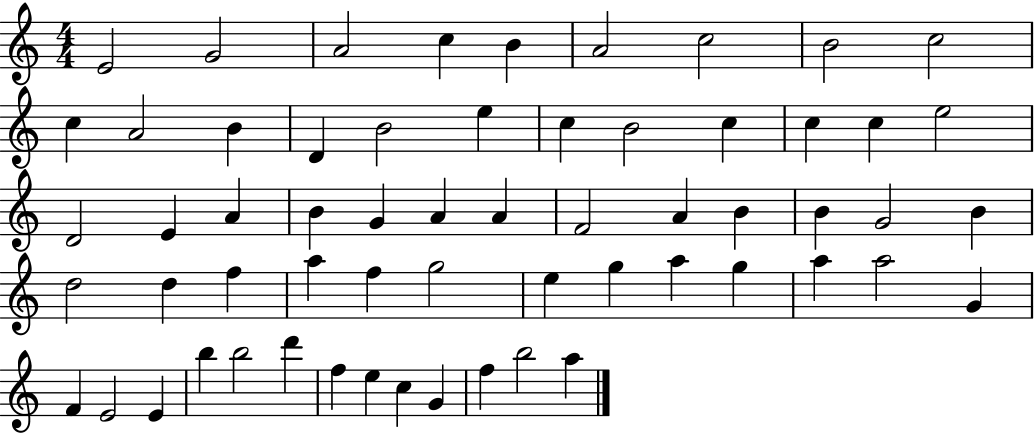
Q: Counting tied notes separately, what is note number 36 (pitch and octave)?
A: D5